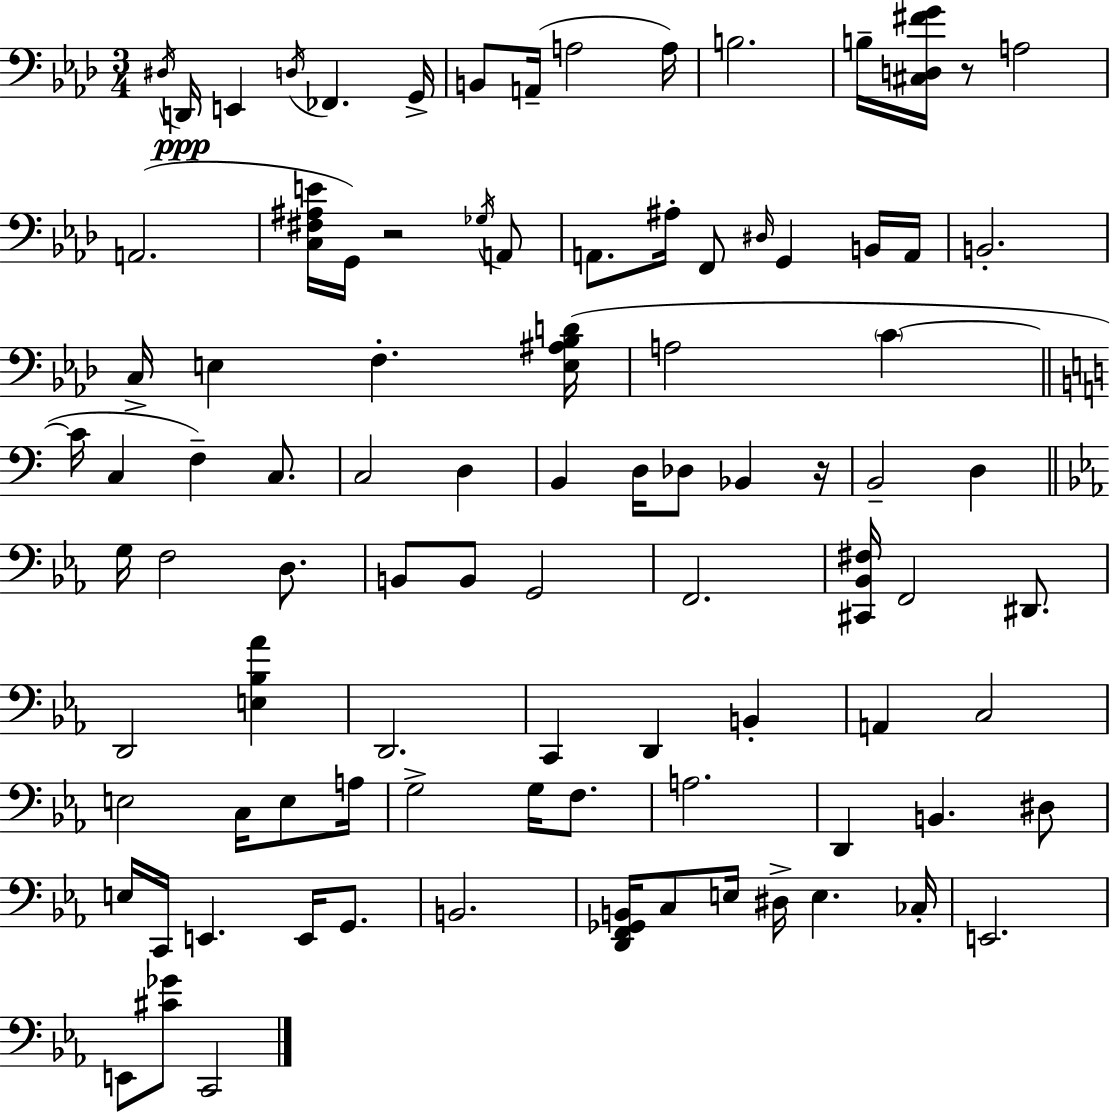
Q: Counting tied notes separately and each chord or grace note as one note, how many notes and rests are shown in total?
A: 93